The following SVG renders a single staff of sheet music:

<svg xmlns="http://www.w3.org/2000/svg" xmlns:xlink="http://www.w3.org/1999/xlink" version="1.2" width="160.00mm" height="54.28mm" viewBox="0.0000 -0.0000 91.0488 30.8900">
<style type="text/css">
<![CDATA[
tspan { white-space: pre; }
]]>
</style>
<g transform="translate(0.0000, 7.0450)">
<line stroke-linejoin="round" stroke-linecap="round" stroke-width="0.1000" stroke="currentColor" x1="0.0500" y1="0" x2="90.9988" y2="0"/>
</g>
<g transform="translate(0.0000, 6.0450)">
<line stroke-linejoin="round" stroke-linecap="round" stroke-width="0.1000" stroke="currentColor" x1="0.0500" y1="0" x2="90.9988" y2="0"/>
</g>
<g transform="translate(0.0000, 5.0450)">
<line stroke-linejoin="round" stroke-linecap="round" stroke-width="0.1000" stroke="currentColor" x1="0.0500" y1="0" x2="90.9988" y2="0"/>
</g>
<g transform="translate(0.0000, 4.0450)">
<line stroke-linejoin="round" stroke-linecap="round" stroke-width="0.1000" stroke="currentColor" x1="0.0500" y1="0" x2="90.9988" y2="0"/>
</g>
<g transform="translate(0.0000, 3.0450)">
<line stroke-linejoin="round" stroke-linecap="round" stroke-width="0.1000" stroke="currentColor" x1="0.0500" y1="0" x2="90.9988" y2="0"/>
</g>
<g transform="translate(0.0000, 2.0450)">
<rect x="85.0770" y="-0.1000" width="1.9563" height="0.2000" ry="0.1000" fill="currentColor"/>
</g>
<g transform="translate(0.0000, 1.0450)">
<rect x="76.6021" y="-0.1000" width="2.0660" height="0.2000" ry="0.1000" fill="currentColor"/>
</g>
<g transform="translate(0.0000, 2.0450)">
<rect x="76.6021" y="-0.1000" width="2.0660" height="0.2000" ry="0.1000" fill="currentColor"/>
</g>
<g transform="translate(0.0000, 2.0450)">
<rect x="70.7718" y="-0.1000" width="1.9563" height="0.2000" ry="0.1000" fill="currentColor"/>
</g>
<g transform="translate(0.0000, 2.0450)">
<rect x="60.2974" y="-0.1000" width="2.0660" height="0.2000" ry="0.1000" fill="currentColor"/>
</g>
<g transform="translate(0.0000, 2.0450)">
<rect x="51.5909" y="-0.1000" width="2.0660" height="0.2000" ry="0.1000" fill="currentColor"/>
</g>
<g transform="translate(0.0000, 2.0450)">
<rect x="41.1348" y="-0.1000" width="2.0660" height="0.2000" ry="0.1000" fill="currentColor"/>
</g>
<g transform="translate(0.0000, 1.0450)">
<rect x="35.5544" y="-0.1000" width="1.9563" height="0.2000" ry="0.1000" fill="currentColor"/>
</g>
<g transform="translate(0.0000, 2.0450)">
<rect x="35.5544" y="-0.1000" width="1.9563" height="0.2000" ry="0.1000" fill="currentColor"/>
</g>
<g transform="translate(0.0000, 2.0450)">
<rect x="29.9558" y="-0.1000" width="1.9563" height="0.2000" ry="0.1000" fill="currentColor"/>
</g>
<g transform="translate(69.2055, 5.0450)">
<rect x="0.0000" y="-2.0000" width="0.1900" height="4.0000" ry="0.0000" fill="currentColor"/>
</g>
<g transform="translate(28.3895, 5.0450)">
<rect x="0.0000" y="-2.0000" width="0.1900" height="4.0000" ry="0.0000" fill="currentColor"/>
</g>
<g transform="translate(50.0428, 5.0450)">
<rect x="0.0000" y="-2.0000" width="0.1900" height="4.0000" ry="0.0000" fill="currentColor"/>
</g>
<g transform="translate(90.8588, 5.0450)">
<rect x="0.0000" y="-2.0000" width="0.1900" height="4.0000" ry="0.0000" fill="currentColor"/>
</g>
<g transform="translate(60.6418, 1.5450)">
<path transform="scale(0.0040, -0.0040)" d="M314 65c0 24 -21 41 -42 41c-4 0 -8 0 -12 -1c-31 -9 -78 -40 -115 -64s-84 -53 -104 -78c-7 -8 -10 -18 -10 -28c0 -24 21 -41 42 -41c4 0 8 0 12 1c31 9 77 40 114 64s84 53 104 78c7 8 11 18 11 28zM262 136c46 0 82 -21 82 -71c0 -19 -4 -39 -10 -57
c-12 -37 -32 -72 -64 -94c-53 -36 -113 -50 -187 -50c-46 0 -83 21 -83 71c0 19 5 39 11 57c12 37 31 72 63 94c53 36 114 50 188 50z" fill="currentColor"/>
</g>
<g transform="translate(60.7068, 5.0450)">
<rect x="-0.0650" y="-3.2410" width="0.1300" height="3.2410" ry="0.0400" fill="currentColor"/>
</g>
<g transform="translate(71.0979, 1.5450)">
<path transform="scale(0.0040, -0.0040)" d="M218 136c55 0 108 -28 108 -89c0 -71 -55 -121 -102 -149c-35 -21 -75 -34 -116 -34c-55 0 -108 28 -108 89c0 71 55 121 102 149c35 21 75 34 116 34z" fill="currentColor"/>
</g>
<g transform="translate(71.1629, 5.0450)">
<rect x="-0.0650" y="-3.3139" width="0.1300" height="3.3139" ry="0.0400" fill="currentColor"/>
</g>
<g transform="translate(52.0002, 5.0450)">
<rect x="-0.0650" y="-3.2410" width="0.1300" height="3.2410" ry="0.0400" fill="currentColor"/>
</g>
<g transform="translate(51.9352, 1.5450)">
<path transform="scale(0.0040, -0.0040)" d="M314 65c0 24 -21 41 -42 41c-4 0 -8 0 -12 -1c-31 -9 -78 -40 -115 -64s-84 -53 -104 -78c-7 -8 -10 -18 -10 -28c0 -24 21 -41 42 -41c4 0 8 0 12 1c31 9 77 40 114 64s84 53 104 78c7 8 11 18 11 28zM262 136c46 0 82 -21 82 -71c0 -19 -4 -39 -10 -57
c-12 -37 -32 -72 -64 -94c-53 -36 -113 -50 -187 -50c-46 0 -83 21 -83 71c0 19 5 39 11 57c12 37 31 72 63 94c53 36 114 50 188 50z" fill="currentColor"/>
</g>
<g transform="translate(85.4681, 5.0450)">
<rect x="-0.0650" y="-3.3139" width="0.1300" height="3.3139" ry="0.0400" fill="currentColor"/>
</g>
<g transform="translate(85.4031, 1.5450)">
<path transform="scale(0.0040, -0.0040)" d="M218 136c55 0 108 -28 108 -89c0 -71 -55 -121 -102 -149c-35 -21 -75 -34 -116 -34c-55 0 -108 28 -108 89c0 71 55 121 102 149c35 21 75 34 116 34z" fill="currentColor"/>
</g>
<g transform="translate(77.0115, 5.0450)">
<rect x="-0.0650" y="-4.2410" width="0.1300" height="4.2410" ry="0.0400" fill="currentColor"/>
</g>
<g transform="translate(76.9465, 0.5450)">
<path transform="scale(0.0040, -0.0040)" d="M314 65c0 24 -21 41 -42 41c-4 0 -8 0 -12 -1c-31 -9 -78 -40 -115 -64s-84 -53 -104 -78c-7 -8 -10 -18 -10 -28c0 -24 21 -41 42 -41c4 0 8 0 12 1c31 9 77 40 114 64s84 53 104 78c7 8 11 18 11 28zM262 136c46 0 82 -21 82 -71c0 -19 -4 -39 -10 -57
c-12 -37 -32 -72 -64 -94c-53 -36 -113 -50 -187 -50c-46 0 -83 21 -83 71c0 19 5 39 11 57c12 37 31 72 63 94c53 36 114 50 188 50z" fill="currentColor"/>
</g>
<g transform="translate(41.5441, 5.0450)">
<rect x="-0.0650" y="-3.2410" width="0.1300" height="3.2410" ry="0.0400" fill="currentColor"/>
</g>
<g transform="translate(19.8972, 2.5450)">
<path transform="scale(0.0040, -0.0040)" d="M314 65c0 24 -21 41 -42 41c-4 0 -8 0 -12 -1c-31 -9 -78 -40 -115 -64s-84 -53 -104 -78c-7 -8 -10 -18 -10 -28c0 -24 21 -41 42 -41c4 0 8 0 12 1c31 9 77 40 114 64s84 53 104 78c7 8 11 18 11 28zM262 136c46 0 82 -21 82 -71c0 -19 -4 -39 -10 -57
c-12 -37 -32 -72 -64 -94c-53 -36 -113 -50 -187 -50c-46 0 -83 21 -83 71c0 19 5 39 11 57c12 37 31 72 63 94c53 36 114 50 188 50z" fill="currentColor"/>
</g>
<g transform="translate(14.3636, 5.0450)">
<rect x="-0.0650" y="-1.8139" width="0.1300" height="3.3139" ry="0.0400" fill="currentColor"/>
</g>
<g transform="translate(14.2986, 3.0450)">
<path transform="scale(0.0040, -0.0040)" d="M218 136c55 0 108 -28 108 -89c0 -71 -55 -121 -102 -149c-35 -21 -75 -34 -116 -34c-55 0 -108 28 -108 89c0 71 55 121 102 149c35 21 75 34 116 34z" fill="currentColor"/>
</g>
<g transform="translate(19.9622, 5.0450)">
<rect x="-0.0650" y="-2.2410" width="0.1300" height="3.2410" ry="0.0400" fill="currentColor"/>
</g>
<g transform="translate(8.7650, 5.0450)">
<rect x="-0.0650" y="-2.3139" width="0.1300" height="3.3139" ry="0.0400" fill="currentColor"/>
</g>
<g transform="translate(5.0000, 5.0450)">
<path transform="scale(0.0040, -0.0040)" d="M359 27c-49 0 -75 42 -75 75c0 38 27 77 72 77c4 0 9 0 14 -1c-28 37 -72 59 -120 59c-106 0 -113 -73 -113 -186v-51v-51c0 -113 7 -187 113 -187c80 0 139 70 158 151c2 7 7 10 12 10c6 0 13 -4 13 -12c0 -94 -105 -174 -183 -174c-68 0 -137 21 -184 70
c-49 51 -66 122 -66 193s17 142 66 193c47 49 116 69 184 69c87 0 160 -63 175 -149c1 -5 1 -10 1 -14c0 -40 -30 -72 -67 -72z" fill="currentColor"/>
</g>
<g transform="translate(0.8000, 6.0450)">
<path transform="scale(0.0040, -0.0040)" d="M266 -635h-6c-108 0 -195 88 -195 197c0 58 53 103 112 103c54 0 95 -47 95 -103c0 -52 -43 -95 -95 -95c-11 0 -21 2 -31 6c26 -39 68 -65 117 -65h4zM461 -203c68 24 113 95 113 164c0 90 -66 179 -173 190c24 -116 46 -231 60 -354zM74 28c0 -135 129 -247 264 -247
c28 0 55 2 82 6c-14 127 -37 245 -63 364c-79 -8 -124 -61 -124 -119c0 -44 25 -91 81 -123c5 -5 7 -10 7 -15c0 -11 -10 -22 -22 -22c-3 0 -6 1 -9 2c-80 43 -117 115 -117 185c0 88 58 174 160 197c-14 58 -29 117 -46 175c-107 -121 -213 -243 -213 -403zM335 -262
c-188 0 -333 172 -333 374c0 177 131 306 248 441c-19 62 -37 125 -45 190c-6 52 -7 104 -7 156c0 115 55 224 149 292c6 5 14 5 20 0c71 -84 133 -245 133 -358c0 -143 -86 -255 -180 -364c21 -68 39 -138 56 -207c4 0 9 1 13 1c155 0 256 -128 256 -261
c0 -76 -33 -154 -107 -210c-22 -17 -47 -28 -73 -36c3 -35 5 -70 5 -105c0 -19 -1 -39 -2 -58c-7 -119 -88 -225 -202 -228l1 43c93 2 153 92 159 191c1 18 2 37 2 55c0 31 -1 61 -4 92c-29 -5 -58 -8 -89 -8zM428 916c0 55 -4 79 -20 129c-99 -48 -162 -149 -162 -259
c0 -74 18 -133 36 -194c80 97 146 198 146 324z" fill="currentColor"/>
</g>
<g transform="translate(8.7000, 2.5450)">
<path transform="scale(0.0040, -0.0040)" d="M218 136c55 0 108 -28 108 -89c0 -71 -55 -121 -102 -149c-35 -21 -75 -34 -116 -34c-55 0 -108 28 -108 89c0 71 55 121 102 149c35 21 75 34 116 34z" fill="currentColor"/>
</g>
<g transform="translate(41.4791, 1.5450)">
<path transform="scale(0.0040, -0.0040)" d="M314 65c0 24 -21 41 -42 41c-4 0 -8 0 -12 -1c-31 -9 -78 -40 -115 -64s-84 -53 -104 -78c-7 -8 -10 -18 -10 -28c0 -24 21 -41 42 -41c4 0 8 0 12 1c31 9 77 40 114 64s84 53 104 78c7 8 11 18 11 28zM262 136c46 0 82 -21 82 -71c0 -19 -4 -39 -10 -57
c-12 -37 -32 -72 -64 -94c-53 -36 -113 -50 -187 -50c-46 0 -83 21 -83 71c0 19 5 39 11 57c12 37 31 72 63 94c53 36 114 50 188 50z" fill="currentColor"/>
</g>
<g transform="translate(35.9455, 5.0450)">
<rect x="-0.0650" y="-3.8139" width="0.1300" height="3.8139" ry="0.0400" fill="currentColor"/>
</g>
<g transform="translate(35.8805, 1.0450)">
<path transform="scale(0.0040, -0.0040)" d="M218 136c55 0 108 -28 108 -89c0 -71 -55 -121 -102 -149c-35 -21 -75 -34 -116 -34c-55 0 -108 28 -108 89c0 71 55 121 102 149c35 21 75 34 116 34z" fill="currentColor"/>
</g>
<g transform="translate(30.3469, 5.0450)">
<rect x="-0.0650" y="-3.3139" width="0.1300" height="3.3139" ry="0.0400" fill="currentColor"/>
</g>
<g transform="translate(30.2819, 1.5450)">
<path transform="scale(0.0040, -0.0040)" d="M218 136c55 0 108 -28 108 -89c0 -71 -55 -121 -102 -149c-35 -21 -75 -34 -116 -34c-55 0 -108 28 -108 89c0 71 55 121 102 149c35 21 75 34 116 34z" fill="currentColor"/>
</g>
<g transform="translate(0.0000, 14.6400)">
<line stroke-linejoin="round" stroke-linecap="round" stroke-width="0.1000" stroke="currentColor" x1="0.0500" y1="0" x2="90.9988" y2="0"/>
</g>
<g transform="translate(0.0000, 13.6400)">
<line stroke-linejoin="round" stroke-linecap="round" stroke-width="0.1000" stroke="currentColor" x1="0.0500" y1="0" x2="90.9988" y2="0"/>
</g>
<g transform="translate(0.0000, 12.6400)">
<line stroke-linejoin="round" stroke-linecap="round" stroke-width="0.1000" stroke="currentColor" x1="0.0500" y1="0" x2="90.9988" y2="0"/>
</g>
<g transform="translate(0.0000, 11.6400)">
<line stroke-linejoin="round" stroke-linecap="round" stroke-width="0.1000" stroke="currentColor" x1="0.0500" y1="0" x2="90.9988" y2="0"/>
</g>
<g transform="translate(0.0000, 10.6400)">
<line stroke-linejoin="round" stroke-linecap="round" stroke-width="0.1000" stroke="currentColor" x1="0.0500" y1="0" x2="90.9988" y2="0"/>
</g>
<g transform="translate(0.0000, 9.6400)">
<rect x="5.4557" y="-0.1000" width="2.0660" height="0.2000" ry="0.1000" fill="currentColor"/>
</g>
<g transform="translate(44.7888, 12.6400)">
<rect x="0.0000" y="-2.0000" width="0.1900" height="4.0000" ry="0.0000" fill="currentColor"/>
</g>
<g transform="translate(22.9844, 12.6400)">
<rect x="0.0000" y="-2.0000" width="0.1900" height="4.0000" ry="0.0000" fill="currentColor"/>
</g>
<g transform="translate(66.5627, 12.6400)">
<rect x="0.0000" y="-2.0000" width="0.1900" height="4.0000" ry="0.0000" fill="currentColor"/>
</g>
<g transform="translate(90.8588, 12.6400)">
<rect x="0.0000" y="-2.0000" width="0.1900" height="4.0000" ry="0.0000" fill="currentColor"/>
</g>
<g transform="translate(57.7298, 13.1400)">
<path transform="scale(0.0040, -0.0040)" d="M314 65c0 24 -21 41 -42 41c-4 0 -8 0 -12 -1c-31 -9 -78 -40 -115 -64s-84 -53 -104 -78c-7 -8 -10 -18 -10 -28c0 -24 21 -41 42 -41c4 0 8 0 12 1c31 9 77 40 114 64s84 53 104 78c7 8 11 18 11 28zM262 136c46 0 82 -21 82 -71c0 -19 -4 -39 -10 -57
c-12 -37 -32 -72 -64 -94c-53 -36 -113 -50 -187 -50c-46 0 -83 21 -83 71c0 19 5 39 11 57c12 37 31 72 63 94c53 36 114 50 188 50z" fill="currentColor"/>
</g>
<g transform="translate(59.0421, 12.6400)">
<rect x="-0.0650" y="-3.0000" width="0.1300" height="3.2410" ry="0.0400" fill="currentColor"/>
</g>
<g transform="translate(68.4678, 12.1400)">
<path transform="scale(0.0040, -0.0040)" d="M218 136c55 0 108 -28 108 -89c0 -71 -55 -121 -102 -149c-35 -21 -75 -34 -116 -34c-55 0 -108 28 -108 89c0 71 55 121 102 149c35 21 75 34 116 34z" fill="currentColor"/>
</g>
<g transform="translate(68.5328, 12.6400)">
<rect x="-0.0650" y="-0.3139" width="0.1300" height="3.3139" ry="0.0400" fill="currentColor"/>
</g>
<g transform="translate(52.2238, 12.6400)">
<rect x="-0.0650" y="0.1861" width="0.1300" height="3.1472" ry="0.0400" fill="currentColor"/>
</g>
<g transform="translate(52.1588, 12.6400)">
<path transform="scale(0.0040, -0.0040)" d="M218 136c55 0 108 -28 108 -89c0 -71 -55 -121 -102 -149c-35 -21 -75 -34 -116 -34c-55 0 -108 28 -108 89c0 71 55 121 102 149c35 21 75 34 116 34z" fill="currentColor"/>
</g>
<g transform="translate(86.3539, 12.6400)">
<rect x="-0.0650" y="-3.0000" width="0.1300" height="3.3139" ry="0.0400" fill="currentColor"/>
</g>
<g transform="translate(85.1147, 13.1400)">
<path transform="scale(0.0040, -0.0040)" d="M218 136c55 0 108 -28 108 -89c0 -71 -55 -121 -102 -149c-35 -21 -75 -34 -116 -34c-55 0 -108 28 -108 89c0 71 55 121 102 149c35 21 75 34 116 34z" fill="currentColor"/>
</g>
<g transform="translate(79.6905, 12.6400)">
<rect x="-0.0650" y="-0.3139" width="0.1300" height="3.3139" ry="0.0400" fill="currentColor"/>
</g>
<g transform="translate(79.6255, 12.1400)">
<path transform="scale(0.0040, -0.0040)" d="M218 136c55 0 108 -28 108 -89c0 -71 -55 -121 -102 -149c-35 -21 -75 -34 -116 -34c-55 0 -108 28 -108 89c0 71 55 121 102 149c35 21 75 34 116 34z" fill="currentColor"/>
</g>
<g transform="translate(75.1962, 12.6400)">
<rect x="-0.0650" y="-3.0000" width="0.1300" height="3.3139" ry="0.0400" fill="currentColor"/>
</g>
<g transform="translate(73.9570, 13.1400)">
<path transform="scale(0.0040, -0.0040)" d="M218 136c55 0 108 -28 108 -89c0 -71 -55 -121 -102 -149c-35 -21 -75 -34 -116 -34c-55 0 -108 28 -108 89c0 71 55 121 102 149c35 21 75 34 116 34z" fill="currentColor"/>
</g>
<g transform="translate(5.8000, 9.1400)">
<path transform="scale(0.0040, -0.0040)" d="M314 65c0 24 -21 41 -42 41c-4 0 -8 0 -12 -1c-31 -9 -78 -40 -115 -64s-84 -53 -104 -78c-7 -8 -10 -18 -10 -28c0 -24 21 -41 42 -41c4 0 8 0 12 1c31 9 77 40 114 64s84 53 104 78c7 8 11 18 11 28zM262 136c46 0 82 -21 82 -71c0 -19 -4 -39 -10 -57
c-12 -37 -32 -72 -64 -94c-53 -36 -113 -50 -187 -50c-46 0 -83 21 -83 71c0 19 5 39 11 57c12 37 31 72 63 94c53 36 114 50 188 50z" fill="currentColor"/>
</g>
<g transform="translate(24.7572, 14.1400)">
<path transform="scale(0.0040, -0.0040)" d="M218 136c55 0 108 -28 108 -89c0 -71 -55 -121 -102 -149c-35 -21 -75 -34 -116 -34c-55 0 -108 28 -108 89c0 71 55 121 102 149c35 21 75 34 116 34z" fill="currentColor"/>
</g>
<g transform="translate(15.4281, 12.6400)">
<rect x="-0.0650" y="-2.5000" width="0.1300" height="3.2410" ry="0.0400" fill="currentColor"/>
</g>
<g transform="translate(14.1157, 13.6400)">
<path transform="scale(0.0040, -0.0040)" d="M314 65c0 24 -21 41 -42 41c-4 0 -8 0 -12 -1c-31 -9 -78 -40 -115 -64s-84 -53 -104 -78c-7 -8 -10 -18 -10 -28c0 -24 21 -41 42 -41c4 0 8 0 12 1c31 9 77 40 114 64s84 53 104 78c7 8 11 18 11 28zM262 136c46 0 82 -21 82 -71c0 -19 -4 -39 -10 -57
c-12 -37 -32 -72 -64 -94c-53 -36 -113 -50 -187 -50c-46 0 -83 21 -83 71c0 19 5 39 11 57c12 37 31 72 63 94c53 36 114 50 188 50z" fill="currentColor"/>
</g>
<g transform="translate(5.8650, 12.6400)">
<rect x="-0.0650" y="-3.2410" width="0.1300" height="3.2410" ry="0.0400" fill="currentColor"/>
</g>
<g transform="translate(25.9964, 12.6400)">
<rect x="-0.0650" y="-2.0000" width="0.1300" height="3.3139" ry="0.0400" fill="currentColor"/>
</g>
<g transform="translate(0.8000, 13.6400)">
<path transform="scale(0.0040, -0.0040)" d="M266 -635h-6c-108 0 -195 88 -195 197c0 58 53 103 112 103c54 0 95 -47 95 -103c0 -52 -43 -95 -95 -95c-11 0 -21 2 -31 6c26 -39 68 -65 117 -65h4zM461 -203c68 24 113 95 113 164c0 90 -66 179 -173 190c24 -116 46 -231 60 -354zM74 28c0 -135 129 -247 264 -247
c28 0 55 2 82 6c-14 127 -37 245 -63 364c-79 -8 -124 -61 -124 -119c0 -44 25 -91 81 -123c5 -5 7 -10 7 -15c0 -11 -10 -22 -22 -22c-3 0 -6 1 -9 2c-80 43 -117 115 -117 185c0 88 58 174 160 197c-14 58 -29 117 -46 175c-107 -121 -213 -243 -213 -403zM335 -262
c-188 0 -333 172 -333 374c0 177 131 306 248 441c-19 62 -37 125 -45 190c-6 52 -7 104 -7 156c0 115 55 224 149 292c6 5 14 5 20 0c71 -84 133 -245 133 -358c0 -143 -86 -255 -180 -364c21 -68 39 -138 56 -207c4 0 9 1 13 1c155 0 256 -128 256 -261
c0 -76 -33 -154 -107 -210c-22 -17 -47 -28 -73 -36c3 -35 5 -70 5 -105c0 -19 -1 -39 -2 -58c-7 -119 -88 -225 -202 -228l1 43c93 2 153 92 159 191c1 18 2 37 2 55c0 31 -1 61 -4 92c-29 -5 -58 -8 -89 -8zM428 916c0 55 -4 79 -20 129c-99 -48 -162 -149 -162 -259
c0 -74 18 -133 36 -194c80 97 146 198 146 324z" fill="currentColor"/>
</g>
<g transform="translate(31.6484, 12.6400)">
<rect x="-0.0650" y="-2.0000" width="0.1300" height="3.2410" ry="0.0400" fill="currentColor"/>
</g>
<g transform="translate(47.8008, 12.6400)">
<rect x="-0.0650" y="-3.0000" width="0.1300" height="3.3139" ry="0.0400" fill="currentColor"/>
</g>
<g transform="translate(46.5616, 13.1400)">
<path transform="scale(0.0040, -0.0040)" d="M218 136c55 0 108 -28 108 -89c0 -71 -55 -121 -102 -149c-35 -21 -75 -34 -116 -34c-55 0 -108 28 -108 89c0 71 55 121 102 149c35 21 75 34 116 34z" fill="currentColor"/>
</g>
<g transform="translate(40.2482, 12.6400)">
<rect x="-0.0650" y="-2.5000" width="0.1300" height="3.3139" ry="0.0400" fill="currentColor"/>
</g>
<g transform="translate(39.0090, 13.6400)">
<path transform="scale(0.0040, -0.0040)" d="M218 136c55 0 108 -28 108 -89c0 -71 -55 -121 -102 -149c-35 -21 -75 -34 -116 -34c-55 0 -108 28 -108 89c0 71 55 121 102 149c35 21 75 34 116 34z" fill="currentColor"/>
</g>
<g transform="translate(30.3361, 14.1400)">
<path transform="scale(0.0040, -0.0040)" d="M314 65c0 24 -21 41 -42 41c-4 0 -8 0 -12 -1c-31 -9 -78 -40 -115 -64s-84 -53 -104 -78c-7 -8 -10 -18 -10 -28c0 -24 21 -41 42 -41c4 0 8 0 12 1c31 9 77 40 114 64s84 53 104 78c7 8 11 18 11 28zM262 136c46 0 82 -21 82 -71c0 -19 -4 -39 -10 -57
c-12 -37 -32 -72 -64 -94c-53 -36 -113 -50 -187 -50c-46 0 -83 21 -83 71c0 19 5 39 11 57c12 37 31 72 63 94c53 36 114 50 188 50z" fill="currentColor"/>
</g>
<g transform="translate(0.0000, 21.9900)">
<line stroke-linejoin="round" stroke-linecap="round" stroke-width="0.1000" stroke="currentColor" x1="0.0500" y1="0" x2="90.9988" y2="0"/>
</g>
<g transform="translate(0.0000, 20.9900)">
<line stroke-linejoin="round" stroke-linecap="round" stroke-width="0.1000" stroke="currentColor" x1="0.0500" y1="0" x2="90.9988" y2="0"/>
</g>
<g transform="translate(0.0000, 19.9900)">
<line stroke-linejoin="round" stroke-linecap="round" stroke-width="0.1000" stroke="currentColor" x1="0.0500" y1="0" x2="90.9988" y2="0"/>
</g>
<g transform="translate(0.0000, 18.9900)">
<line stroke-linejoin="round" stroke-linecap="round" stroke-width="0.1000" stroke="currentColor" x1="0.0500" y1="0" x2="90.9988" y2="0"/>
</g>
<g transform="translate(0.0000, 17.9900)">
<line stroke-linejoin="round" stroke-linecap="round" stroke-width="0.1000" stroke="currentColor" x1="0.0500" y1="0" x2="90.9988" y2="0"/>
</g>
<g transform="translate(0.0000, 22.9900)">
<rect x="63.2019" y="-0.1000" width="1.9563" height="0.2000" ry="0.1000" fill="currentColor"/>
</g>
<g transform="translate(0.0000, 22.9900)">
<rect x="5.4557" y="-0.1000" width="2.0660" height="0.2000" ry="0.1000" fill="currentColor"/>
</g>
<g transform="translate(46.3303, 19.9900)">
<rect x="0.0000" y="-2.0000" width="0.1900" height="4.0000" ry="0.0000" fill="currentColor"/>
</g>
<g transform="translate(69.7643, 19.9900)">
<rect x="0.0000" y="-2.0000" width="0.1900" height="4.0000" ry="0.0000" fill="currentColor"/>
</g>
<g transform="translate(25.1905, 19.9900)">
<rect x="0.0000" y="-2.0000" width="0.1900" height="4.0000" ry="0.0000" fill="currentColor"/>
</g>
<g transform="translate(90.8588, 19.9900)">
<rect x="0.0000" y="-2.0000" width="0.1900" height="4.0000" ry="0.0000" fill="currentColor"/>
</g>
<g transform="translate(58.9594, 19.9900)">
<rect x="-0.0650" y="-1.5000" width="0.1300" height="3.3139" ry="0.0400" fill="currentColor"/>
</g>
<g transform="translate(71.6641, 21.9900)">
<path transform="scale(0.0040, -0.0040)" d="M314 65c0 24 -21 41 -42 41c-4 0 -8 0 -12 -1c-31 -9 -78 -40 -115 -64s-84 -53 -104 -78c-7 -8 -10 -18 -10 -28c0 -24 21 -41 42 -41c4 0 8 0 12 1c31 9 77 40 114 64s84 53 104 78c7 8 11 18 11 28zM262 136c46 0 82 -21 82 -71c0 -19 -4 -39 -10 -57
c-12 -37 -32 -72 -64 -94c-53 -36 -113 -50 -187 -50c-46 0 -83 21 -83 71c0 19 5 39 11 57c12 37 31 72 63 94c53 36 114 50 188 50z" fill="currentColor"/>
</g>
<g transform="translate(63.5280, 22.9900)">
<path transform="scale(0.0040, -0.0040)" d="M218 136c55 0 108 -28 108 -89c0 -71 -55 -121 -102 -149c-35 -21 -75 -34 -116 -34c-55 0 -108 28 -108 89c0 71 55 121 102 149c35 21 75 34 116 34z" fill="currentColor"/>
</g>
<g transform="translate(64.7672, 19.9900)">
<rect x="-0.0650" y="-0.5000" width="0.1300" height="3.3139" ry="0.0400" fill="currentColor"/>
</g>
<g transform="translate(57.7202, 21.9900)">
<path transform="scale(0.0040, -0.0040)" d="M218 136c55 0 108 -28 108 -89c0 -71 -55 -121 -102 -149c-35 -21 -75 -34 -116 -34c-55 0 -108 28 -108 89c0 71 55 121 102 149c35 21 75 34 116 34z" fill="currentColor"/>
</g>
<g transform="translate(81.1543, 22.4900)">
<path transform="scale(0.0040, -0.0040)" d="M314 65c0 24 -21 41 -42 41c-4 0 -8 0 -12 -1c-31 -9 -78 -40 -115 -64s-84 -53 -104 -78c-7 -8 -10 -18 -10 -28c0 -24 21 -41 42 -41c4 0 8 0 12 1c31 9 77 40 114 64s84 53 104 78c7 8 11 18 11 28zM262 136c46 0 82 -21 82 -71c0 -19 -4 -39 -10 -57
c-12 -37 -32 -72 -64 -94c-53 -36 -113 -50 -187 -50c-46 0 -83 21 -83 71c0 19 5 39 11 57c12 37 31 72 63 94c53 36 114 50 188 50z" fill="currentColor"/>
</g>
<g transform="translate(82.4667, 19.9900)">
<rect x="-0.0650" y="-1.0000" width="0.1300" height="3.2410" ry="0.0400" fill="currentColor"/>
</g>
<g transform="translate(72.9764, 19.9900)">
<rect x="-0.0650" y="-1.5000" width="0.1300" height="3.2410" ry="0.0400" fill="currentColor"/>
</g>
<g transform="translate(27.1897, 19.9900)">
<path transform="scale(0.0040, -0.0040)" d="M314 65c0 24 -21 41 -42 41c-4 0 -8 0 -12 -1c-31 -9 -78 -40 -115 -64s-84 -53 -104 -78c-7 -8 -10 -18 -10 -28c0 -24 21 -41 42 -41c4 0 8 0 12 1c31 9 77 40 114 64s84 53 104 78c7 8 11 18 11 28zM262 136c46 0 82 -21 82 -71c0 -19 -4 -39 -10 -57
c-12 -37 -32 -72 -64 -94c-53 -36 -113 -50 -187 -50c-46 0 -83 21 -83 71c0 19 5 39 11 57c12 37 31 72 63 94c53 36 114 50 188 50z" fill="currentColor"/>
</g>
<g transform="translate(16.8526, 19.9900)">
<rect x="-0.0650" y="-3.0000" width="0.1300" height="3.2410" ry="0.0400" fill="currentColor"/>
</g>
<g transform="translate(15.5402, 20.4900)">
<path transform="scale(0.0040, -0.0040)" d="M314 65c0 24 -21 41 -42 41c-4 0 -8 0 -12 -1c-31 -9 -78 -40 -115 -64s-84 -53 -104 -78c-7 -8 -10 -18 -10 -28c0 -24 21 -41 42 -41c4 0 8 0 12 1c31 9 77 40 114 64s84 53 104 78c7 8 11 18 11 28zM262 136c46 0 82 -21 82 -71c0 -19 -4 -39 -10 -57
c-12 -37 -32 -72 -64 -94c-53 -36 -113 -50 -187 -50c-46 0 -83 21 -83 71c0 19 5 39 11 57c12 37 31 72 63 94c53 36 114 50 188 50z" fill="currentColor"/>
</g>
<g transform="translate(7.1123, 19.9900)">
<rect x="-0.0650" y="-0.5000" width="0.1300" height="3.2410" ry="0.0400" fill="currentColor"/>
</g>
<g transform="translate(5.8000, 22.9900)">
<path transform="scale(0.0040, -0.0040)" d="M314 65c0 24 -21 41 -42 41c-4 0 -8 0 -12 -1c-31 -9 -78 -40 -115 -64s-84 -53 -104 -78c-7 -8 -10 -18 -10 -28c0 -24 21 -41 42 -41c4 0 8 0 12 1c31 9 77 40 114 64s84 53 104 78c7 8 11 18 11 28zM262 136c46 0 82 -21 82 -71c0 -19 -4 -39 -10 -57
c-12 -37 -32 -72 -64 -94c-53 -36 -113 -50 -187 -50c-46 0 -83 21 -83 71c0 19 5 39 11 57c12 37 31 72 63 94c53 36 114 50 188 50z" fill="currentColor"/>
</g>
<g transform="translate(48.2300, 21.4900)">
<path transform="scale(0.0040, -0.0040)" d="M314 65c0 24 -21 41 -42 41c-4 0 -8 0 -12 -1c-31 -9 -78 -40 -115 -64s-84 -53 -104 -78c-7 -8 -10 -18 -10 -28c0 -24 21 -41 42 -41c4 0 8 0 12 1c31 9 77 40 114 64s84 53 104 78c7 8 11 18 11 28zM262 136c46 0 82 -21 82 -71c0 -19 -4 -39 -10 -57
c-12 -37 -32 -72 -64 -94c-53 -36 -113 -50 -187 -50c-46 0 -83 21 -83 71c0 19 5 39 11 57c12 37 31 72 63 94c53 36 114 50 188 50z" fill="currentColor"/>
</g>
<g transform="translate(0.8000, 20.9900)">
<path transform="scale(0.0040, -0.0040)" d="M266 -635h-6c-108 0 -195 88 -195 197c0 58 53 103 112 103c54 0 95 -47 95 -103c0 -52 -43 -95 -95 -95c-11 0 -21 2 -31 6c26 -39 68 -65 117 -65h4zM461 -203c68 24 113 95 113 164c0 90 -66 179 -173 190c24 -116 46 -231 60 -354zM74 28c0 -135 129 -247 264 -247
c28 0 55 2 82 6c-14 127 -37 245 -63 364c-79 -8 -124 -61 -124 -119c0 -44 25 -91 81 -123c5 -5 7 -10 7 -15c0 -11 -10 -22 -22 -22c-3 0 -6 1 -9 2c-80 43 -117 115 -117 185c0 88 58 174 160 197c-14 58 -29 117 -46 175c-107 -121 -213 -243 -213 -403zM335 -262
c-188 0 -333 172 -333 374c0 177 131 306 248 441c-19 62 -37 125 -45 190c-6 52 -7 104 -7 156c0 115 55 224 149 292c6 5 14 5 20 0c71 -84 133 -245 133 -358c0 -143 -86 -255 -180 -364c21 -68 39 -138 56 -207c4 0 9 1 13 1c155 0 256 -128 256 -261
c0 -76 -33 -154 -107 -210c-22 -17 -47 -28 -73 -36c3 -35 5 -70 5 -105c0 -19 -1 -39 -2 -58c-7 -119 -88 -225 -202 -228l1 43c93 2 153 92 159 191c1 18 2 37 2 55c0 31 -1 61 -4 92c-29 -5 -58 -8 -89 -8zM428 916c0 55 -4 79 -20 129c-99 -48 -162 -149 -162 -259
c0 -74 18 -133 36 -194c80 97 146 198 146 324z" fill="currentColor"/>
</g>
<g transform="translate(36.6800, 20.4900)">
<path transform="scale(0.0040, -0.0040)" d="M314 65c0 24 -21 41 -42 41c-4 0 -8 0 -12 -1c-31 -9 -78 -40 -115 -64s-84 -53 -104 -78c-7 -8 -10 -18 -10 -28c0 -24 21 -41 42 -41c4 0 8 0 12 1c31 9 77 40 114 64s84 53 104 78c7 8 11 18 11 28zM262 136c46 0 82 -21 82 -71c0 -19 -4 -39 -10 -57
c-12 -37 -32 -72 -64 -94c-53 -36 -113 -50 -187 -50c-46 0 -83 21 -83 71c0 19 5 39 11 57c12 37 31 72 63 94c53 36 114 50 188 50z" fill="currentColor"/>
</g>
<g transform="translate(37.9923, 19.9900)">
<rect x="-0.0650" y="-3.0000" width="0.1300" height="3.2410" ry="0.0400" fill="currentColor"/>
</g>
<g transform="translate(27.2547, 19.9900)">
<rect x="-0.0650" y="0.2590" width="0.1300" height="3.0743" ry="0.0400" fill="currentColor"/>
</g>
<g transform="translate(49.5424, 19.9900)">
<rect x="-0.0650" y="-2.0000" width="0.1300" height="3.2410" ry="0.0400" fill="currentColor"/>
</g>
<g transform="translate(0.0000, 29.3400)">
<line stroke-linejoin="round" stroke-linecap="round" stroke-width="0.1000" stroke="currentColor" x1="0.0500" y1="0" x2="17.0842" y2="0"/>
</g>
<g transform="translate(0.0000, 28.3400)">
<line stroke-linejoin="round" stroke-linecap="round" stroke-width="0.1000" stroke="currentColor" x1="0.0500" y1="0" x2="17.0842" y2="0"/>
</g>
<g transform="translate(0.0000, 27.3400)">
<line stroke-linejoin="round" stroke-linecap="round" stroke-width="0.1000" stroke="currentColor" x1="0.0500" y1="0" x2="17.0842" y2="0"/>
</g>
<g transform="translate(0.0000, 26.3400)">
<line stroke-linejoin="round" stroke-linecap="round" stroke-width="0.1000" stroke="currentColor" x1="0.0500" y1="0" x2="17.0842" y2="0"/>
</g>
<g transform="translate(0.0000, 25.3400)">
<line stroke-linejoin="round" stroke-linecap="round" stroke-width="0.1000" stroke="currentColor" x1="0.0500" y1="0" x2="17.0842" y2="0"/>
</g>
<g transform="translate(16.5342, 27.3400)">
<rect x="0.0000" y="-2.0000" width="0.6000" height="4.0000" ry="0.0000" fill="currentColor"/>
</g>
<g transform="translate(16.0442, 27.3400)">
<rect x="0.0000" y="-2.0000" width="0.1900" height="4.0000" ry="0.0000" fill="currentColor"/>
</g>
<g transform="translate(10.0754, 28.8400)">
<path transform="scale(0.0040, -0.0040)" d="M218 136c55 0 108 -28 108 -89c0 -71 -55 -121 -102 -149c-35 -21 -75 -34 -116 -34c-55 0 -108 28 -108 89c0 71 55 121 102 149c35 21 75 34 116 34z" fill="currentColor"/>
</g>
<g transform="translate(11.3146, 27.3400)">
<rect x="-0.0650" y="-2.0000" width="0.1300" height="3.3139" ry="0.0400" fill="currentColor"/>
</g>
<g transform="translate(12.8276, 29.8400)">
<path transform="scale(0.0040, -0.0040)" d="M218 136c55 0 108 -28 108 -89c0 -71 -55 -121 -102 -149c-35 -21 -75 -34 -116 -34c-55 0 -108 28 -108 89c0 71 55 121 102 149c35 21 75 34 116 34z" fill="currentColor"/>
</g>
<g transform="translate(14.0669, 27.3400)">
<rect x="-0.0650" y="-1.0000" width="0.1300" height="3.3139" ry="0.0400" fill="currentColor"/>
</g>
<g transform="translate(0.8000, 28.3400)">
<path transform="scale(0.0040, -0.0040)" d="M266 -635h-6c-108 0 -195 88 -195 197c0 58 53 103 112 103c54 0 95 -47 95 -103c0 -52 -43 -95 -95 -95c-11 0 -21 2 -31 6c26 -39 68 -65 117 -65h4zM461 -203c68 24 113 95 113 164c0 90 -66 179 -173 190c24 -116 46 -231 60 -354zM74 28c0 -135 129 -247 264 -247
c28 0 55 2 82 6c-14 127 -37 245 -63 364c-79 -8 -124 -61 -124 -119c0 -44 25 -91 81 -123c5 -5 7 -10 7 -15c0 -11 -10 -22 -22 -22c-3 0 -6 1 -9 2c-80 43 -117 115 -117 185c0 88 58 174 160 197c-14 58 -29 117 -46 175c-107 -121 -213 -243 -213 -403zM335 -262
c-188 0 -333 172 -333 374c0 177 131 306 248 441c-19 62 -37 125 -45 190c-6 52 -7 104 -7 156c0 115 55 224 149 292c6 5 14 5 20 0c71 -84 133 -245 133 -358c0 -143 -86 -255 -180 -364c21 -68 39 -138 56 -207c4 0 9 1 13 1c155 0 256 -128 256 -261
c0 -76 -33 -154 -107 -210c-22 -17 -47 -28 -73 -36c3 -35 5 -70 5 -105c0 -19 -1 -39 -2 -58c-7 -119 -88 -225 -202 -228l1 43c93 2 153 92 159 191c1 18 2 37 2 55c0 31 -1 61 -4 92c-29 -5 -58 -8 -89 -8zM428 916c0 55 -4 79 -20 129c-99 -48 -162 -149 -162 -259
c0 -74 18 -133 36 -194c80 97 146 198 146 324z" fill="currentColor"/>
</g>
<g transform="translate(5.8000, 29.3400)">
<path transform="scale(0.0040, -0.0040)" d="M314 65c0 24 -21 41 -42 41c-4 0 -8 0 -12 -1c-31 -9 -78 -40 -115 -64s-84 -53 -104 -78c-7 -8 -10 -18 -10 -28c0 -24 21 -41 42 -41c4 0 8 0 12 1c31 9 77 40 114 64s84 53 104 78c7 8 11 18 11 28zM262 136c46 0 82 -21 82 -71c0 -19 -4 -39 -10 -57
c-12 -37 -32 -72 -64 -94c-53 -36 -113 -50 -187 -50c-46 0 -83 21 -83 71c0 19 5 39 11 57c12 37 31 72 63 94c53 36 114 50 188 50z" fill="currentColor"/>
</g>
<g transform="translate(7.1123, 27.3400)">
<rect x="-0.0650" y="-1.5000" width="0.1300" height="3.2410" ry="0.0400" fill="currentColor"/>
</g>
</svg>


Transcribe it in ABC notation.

X:1
T:
M:C
L:1/8
K:C
g2 f2 g4 | b2 c'2 b4 | b4 b4 | b2 d'4 b2 |
b4 G4 | F2 F4 G2 | A2 B2 A4 | c2 A2 c2 A2 |
C4 A4 | B4 A4 | F4 E2 C2 | E4 D4 |
E4 F2 D2 |]